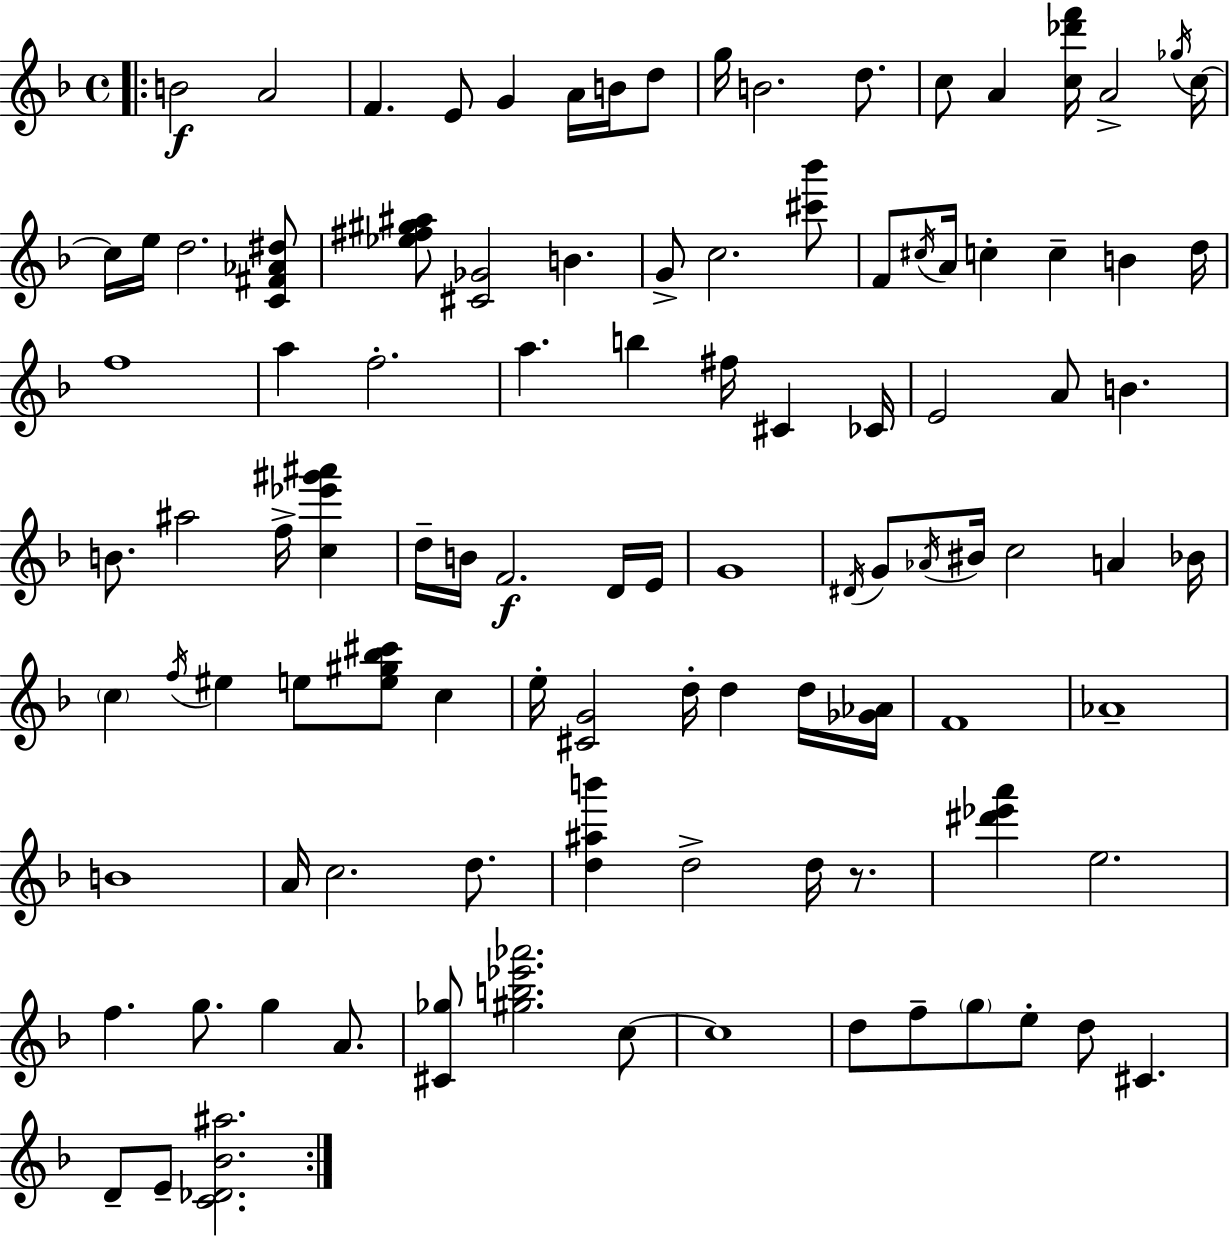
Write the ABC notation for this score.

X:1
T:
M:C
L:1/8
K:Dm
|: !f!=B4 A4 | F3 E G2 A/2 =B/2 d | g/2 =B6 d3/2 | c A2 [c_d'f']/2 !accent!A4 {/_g/2} c/2- |
c/2 e/2 d6 [C^F_A^d] | [_e^f^g^a] [^C_G]4 =B3 | !accent!G c6 [^c'b'] | F {/^c/2} A/2 .=c2 !tenuto!=c2 =B2 d/2 |
f8 | a2 .f6 | a3 =b2 ^f/2 ^C2 _C/2 | E4 A =B3 |
=B3/2 ^a4 !accent!f/2 [c_e'^g'^a']2 | !tenuto!d/2 =B/2 !f!F6 D/2 E/2 | G8 | {/^D/2} G {/_A/2} ^B/2 c4 =A2 _B/2 |
c2 {/f/2} ^e2 =e [=e^gb^c'] =c2 | .e/2 [^CG]4 .d/2 d2 d/2 [_G_A]/2 | F8 | !tenuto!_A8 |
=B8 | A/2 c6 d3/2 | [d^a=b']2 !accent!d4 d/2 z3/2 | [^d'_e'a']2 =e6 |
f3 g3/2 g2 A3/2 | [^C_g] [^g=b_e'_a']6 =c- | c8 | d !tenuto!f g .e d ^C3 |
!tenuto!D !tenuto!E [C_DB^a]6 :|